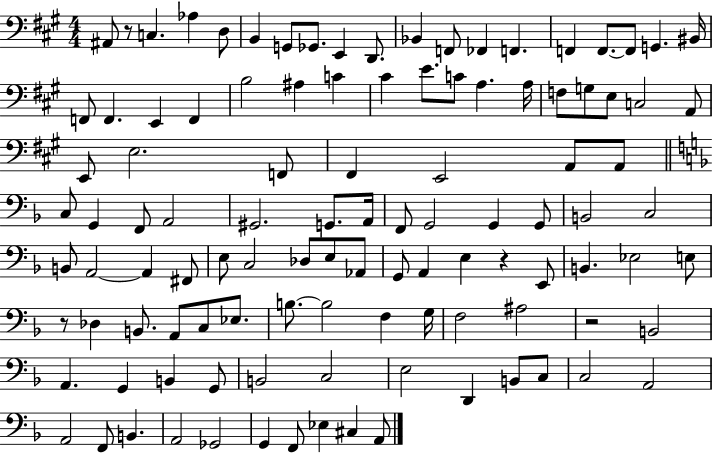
{
  \clef bass
  \numericTimeSignature
  \time 4/4
  \key a \major
  ais,8 r8 c4. aes4 d8 | b,4 g,8 ges,8. e,4 d,8. | bes,4 f,8 fes,4 f,4. | f,4 f,8.~ f,8 g,4. bis,16 | \break f,8 f,4. e,4 f,4 | b2 ais4 c'4 | cis'4 e'8. c'8 a4. a16 | f8 g8 e8 c2 a,8 | \break e,8 e2. f,8 | fis,4 e,2 a,8 a,8 | \bar "||" \break \key f \major c8 g,4 f,8 a,2 | gis,2. g,8. a,16 | f,8 g,2 g,4 g,8 | b,2 c2 | \break b,8 a,2~ a,4 fis,8 | e8 c2 des8 e8 aes,8 | g,8 a,4 e4 r4 e,8 | b,4. ees2 e8 | \break r8 des4 b,8. a,8 c8 ees8. | b8.~ b2 f4 g16 | f2 ais2 | r2 b,2 | \break a,4. g,4 b,4 g,8 | b,2 c2 | e2 d,4 b,8 c8 | c2 a,2 | \break a,2 f,8 b,4. | a,2 ges,2 | g,4 f,8 ees4 cis4 a,8 | \bar "|."
}